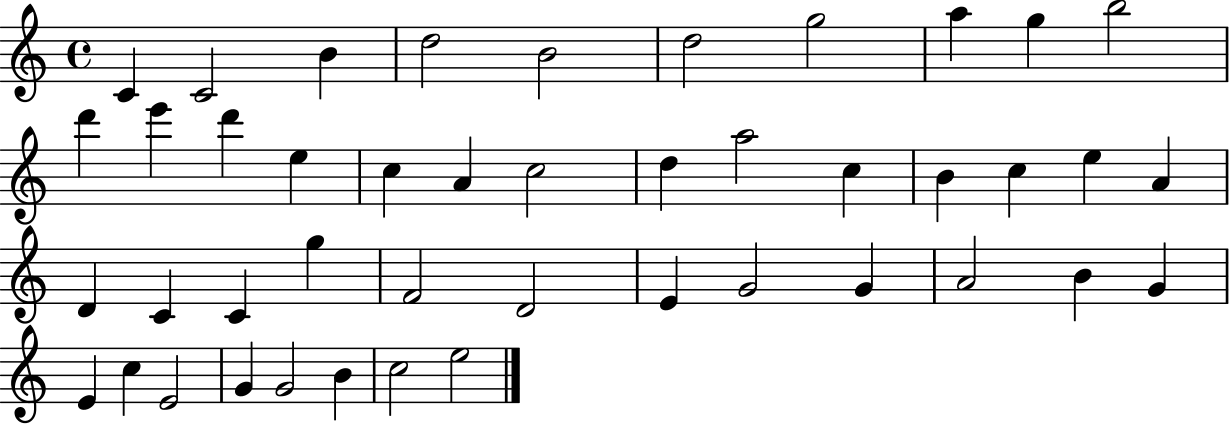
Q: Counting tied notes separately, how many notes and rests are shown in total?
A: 44